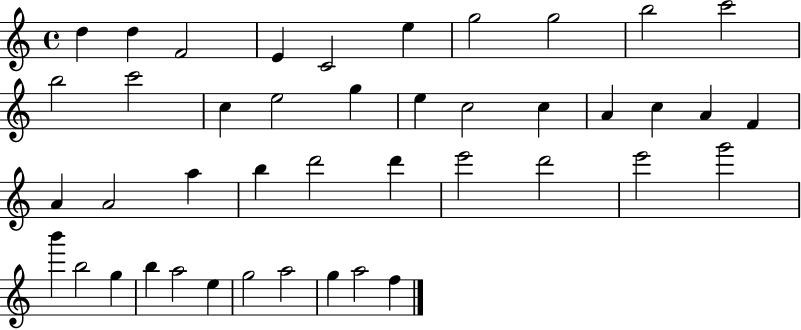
{
  \clef treble
  \time 4/4
  \defaultTimeSignature
  \key c \major
  d''4 d''4 f'2 | e'4 c'2 e''4 | g''2 g''2 | b''2 c'''2 | \break b''2 c'''2 | c''4 e''2 g''4 | e''4 c''2 c''4 | a'4 c''4 a'4 f'4 | \break a'4 a'2 a''4 | b''4 d'''2 d'''4 | e'''2 d'''2 | e'''2 g'''2 | \break b'''4 b''2 g''4 | b''4 a''2 e''4 | g''2 a''2 | g''4 a''2 f''4 | \break \bar "|."
}